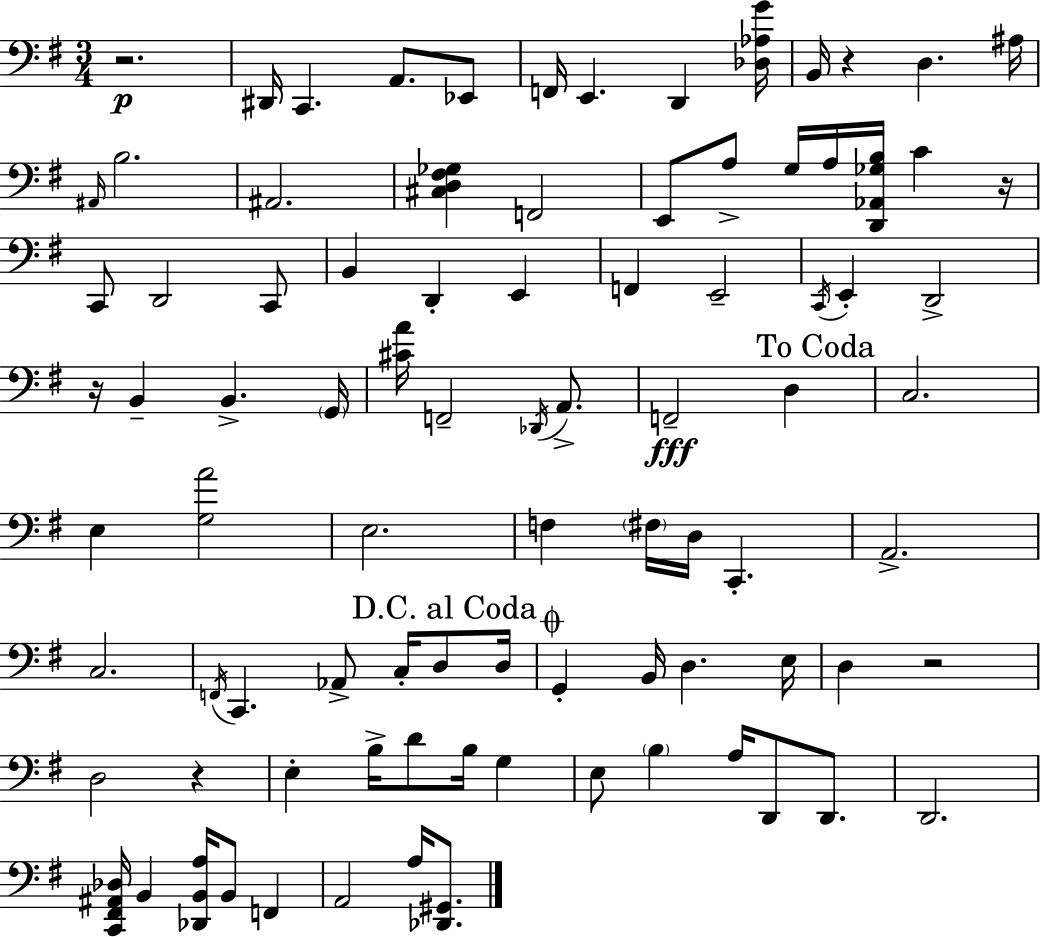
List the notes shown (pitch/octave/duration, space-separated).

R/h. D#2/s C2/q. A2/e. Eb2/e F2/s E2/q. D2/q [Db3,Ab3,G4]/s B2/s R/q D3/q. A#3/s {A#2/s} B3/h. A#2/h. [C#3,D3,F#3,Gb3]/q F2/h E2/e A3/e G3/s A3/s [D2,Ab2,Gb3,B3]/s C4/q R/s C2/e D2/h C2/e B2/q D2/q E2/q F2/q E2/h {C2/s} E2/q D2/h R/s B2/q B2/q. G2/s [C#4,A4]/s F2/h {Db2/s} A2/e. F2/h D3/q C3/h. E3/q [G3,A4]/h E3/h. F3/q F#3/s D3/s C2/q. A2/h. C3/h. {F2/s} C2/q. Ab2/e C3/s D3/e D3/s G2/q B2/s D3/q. E3/s D3/q R/h D3/h R/q E3/q B3/s D4/e B3/s G3/q E3/e B3/q A3/s D2/e D2/e. D2/h. [C2,F#2,A#2,Db3]/s B2/q [Db2,B2,A3]/s B2/e F2/q A2/h A3/s [Db2,G#2]/e.